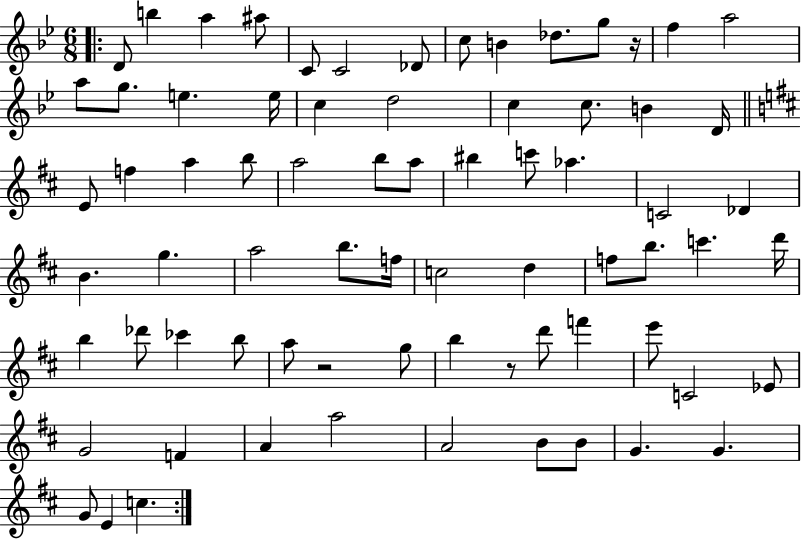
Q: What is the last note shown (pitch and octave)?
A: C5